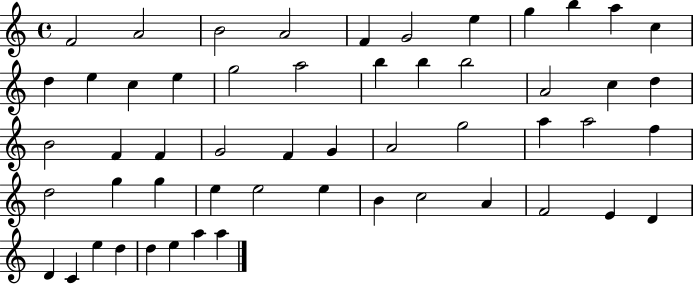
F4/h A4/h B4/h A4/h F4/q G4/h E5/q G5/q B5/q A5/q C5/q D5/q E5/q C5/q E5/q G5/h A5/h B5/q B5/q B5/h A4/h C5/q D5/q B4/h F4/q F4/q G4/h F4/q G4/q A4/h G5/h A5/q A5/h F5/q D5/h G5/q G5/q E5/q E5/h E5/q B4/q C5/h A4/q F4/h E4/q D4/q D4/q C4/q E5/q D5/q D5/q E5/q A5/q A5/q